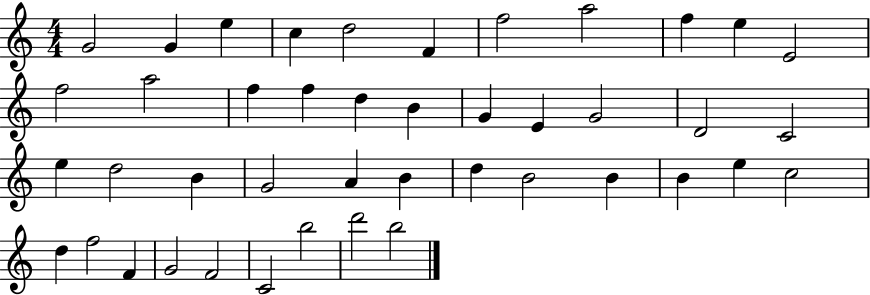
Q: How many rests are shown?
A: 0